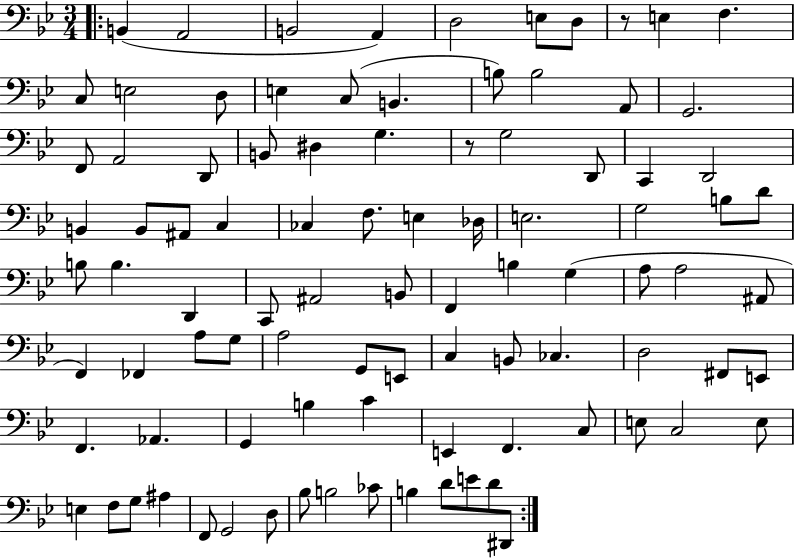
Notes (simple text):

B2/q A2/h B2/h A2/q D3/h E3/e D3/e R/e E3/q F3/q. C3/e E3/h D3/e E3/q C3/e B2/q. B3/e B3/h A2/e G2/h. F2/e A2/h D2/e B2/e D#3/q G3/q. R/e G3/h D2/e C2/q D2/h B2/q B2/e A#2/e C3/q Cb3/q F3/e. E3/q Db3/s E3/h. G3/h B3/e D4/e B3/e B3/q. D2/q C2/e A#2/h B2/e F2/q B3/q G3/q A3/e A3/h A#2/e F2/q Fb2/q A3/e G3/e A3/h G2/e E2/e C3/q B2/e Cb3/q. D3/h F#2/e E2/e F2/q. Ab2/q. G2/q B3/q C4/q E2/q F2/q. C3/e E3/e C3/h E3/e E3/q F3/e G3/e A#3/q F2/e G2/h D3/e Bb3/e B3/h Cb4/e B3/q D4/e E4/e D4/e D#2/e